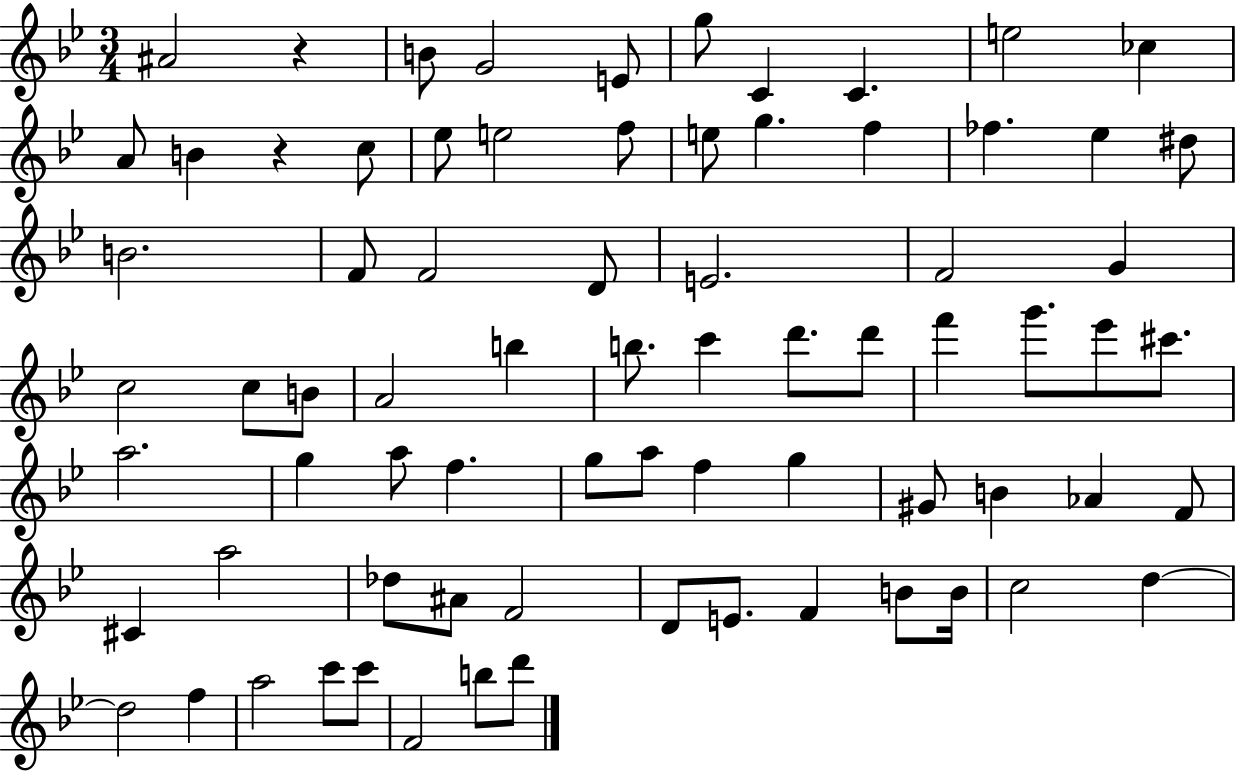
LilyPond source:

{
  \clef treble
  \numericTimeSignature
  \time 3/4
  \key bes \major
  ais'2 r4 | b'8 g'2 e'8 | g''8 c'4 c'4. | e''2 ces''4 | \break a'8 b'4 r4 c''8 | ees''8 e''2 f''8 | e''8 g''4. f''4 | fes''4. ees''4 dis''8 | \break b'2. | f'8 f'2 d'8 | e'2. | f'2 g'4 | \break c''2 c''8 b'8 | a'2 b''4 | b''8. c'''4 d'''8. d'''8 | f'''4 g'''8. ees'''8 cis'''8. | \break a''2. | g''4 a''8 f''4. | g''8 a''8 f''4 g''4 | gis'8 b'4 aes'4 f'8 | \break cis'4 a''2 | des''8 ais'8 f'2 | d'8 e'8. f'4 b'8 b'16 | c''2 d''4~ | \break d''2 f''4 | a''2 c'''8 c'''8 | f'2 b''8 d'''8 | \bar "|."
}